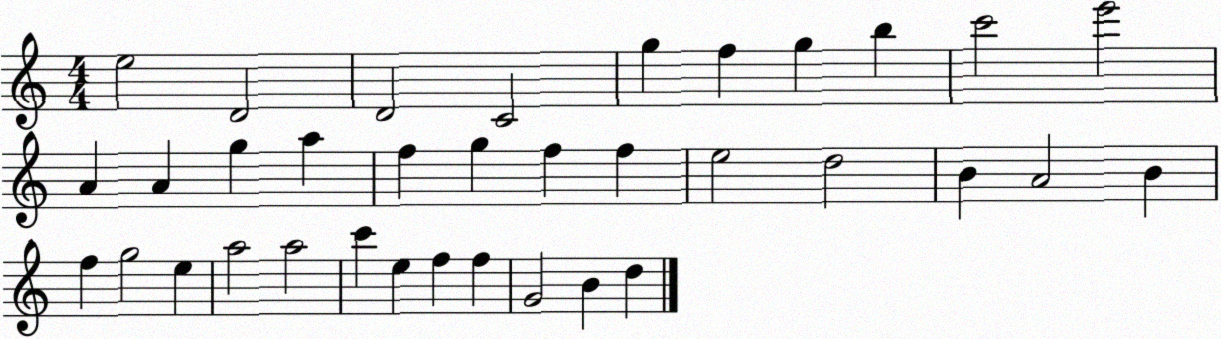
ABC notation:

X:1
T:
M:4/4
L:1/8
K:C
e4 D4 | D4 C4 | g2 f2 g2 b2 | c'4 e'4 |
A2 A2 g2 a2 | f2 g2 f2 f2 | e4 d4 | B2 A4 B2 |
f2 g4 e2 | a4 a4 | c'2 e2 f2 f2 | G4 B2 d2 |]